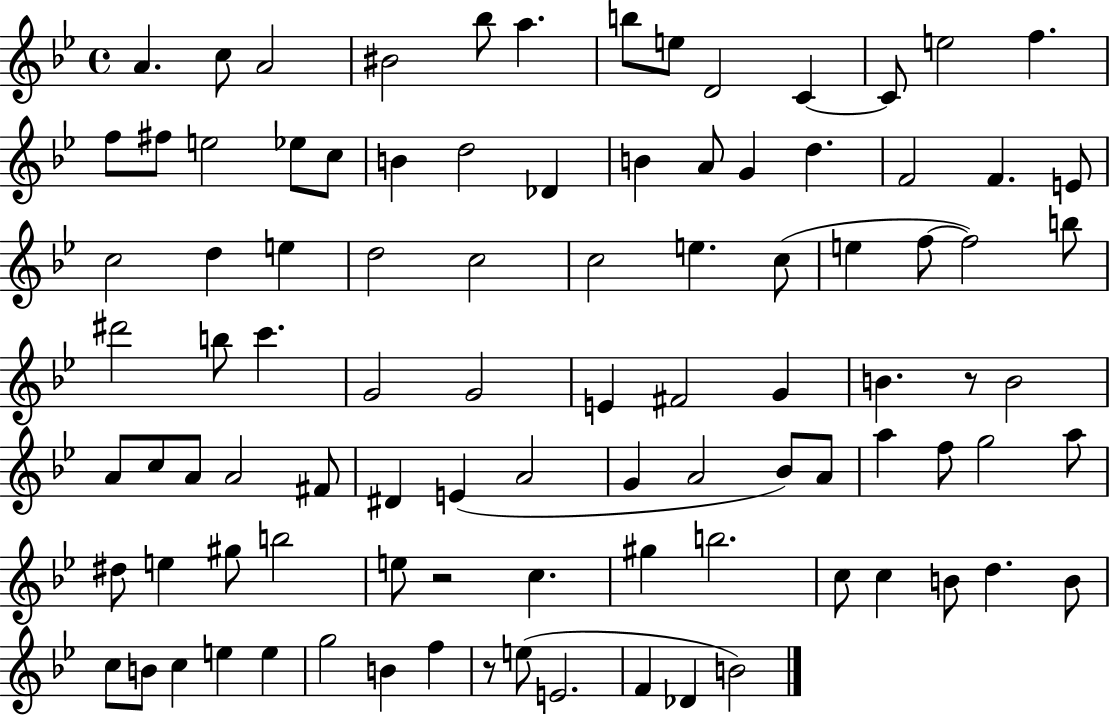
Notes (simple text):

A4/q. C5/e A4/h B#4/h Bb5/e A5/q. B5/e E5/e D4/h C4/q C4/e E5/h F5/q. F5/e F#5/e E5/h Eb5/e C5/e B4/q D5/h Db4/q B4/q A4/e G4/q D5/q. F4/h F4/q. E4/e C5/h D5/q E5/q D5/h C5/h C5/h E5/q. C5/e E5/q F5/e F5/h B5/e D#6/h B5/e C6/q. G4/h G4/h E4/q F#4/h G4/q B4/q. R/e B4/h A4/e C5/e A4/e A4/h F#4/e D#4/q E4/q A4/h G4/q A4/h Bb4/e A4/e A5/q F5/e G5/h A5/e D#5/e E5/q G#5/e B5/h E5/e R/h C5/q. G#5/q B5/h. C5/e C5/q B4/e D5/q. B4/e C5/e B4/e C5/q E5/q E5/q G5/h B4/q F5/q R/e E5/e E4/h. F4/q Db4/q B4/h